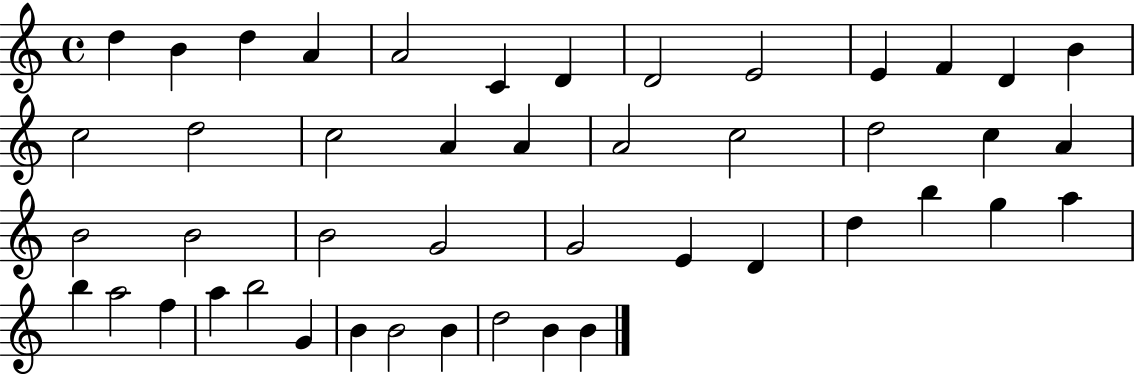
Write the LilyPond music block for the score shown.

{
  \clef treble
  \time 4/4
  \defaultTimeSignature
  \key c \major
  d''4 b'4 d''4 a'4 | a'2 c'4 d'4 | d'2 e'2 | e'4 f'4 d'4 b'4 | \break c''2 d''2 | c''2 a'4 a'4 | a'2 c''2 | d''2 c''4 a'4 | \break b'2 b'2 | b'2 g'2 | g'2 e'4 d'4 | d''4 b''4 g''4 a''4 | \break b''4 a''2 f''4 | a''4 b''2 g'4 | b'4 b'2 b'4 | d''2 b'4 b'4 | \break \bar "|."
}